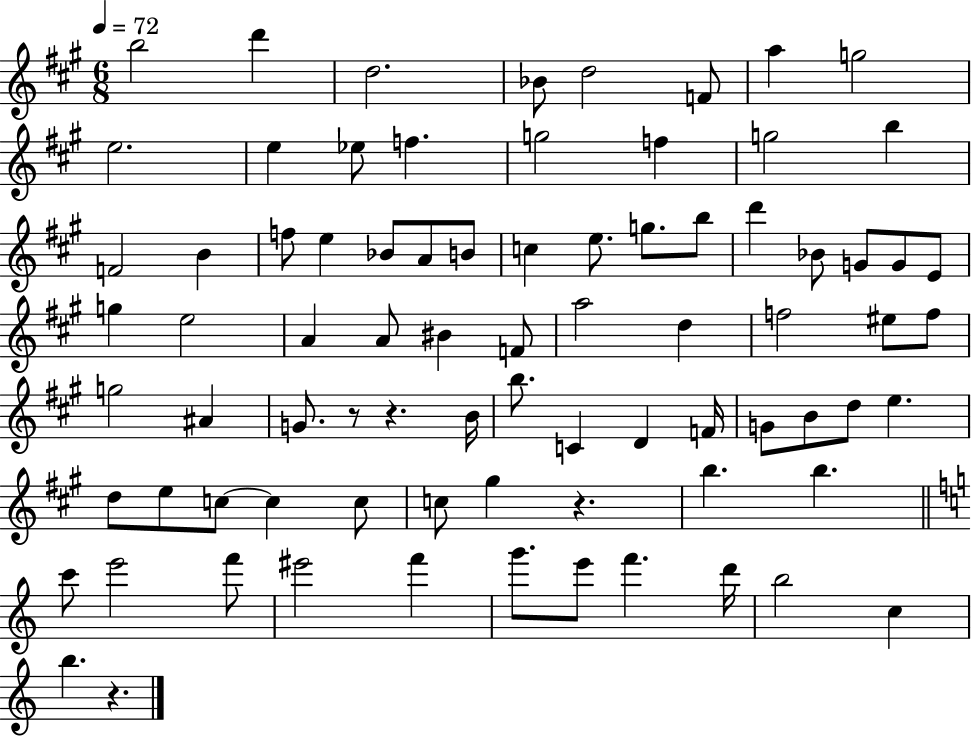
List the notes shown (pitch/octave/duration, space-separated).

B5/h D6/q D5/h. Bb4/e D5/h F4/e A5/q G5/h E5/h. E5/q Eb5/e F5/q. G5/h F5/q G5/h B5/q F4/h B4/q F5/e E5/q Bb4/e A4/e B4/e C5/q E5/e. G5/e. B5/e D6/q Bb4/e G4/e G4/e E4/e G5/q E5/h A4/q A4/e B#4/q F4/e A5/h D5/q F5/h E#5/e F5/e G5/h A#4/q G4/e. R/e R/q. B4/s B5/e. C4/q D4/q F4/s G4/e B4/e D5/e E5/q. D5/e E5/e C5/e C5/q C5/e C5/e G#5/q R/q. B5/q. B5/q. C6/e E6/h F6/e E#6/h F6/q G6/e. E6/e F6/q. D6/s B5/h C5/q B5/q. R/q.